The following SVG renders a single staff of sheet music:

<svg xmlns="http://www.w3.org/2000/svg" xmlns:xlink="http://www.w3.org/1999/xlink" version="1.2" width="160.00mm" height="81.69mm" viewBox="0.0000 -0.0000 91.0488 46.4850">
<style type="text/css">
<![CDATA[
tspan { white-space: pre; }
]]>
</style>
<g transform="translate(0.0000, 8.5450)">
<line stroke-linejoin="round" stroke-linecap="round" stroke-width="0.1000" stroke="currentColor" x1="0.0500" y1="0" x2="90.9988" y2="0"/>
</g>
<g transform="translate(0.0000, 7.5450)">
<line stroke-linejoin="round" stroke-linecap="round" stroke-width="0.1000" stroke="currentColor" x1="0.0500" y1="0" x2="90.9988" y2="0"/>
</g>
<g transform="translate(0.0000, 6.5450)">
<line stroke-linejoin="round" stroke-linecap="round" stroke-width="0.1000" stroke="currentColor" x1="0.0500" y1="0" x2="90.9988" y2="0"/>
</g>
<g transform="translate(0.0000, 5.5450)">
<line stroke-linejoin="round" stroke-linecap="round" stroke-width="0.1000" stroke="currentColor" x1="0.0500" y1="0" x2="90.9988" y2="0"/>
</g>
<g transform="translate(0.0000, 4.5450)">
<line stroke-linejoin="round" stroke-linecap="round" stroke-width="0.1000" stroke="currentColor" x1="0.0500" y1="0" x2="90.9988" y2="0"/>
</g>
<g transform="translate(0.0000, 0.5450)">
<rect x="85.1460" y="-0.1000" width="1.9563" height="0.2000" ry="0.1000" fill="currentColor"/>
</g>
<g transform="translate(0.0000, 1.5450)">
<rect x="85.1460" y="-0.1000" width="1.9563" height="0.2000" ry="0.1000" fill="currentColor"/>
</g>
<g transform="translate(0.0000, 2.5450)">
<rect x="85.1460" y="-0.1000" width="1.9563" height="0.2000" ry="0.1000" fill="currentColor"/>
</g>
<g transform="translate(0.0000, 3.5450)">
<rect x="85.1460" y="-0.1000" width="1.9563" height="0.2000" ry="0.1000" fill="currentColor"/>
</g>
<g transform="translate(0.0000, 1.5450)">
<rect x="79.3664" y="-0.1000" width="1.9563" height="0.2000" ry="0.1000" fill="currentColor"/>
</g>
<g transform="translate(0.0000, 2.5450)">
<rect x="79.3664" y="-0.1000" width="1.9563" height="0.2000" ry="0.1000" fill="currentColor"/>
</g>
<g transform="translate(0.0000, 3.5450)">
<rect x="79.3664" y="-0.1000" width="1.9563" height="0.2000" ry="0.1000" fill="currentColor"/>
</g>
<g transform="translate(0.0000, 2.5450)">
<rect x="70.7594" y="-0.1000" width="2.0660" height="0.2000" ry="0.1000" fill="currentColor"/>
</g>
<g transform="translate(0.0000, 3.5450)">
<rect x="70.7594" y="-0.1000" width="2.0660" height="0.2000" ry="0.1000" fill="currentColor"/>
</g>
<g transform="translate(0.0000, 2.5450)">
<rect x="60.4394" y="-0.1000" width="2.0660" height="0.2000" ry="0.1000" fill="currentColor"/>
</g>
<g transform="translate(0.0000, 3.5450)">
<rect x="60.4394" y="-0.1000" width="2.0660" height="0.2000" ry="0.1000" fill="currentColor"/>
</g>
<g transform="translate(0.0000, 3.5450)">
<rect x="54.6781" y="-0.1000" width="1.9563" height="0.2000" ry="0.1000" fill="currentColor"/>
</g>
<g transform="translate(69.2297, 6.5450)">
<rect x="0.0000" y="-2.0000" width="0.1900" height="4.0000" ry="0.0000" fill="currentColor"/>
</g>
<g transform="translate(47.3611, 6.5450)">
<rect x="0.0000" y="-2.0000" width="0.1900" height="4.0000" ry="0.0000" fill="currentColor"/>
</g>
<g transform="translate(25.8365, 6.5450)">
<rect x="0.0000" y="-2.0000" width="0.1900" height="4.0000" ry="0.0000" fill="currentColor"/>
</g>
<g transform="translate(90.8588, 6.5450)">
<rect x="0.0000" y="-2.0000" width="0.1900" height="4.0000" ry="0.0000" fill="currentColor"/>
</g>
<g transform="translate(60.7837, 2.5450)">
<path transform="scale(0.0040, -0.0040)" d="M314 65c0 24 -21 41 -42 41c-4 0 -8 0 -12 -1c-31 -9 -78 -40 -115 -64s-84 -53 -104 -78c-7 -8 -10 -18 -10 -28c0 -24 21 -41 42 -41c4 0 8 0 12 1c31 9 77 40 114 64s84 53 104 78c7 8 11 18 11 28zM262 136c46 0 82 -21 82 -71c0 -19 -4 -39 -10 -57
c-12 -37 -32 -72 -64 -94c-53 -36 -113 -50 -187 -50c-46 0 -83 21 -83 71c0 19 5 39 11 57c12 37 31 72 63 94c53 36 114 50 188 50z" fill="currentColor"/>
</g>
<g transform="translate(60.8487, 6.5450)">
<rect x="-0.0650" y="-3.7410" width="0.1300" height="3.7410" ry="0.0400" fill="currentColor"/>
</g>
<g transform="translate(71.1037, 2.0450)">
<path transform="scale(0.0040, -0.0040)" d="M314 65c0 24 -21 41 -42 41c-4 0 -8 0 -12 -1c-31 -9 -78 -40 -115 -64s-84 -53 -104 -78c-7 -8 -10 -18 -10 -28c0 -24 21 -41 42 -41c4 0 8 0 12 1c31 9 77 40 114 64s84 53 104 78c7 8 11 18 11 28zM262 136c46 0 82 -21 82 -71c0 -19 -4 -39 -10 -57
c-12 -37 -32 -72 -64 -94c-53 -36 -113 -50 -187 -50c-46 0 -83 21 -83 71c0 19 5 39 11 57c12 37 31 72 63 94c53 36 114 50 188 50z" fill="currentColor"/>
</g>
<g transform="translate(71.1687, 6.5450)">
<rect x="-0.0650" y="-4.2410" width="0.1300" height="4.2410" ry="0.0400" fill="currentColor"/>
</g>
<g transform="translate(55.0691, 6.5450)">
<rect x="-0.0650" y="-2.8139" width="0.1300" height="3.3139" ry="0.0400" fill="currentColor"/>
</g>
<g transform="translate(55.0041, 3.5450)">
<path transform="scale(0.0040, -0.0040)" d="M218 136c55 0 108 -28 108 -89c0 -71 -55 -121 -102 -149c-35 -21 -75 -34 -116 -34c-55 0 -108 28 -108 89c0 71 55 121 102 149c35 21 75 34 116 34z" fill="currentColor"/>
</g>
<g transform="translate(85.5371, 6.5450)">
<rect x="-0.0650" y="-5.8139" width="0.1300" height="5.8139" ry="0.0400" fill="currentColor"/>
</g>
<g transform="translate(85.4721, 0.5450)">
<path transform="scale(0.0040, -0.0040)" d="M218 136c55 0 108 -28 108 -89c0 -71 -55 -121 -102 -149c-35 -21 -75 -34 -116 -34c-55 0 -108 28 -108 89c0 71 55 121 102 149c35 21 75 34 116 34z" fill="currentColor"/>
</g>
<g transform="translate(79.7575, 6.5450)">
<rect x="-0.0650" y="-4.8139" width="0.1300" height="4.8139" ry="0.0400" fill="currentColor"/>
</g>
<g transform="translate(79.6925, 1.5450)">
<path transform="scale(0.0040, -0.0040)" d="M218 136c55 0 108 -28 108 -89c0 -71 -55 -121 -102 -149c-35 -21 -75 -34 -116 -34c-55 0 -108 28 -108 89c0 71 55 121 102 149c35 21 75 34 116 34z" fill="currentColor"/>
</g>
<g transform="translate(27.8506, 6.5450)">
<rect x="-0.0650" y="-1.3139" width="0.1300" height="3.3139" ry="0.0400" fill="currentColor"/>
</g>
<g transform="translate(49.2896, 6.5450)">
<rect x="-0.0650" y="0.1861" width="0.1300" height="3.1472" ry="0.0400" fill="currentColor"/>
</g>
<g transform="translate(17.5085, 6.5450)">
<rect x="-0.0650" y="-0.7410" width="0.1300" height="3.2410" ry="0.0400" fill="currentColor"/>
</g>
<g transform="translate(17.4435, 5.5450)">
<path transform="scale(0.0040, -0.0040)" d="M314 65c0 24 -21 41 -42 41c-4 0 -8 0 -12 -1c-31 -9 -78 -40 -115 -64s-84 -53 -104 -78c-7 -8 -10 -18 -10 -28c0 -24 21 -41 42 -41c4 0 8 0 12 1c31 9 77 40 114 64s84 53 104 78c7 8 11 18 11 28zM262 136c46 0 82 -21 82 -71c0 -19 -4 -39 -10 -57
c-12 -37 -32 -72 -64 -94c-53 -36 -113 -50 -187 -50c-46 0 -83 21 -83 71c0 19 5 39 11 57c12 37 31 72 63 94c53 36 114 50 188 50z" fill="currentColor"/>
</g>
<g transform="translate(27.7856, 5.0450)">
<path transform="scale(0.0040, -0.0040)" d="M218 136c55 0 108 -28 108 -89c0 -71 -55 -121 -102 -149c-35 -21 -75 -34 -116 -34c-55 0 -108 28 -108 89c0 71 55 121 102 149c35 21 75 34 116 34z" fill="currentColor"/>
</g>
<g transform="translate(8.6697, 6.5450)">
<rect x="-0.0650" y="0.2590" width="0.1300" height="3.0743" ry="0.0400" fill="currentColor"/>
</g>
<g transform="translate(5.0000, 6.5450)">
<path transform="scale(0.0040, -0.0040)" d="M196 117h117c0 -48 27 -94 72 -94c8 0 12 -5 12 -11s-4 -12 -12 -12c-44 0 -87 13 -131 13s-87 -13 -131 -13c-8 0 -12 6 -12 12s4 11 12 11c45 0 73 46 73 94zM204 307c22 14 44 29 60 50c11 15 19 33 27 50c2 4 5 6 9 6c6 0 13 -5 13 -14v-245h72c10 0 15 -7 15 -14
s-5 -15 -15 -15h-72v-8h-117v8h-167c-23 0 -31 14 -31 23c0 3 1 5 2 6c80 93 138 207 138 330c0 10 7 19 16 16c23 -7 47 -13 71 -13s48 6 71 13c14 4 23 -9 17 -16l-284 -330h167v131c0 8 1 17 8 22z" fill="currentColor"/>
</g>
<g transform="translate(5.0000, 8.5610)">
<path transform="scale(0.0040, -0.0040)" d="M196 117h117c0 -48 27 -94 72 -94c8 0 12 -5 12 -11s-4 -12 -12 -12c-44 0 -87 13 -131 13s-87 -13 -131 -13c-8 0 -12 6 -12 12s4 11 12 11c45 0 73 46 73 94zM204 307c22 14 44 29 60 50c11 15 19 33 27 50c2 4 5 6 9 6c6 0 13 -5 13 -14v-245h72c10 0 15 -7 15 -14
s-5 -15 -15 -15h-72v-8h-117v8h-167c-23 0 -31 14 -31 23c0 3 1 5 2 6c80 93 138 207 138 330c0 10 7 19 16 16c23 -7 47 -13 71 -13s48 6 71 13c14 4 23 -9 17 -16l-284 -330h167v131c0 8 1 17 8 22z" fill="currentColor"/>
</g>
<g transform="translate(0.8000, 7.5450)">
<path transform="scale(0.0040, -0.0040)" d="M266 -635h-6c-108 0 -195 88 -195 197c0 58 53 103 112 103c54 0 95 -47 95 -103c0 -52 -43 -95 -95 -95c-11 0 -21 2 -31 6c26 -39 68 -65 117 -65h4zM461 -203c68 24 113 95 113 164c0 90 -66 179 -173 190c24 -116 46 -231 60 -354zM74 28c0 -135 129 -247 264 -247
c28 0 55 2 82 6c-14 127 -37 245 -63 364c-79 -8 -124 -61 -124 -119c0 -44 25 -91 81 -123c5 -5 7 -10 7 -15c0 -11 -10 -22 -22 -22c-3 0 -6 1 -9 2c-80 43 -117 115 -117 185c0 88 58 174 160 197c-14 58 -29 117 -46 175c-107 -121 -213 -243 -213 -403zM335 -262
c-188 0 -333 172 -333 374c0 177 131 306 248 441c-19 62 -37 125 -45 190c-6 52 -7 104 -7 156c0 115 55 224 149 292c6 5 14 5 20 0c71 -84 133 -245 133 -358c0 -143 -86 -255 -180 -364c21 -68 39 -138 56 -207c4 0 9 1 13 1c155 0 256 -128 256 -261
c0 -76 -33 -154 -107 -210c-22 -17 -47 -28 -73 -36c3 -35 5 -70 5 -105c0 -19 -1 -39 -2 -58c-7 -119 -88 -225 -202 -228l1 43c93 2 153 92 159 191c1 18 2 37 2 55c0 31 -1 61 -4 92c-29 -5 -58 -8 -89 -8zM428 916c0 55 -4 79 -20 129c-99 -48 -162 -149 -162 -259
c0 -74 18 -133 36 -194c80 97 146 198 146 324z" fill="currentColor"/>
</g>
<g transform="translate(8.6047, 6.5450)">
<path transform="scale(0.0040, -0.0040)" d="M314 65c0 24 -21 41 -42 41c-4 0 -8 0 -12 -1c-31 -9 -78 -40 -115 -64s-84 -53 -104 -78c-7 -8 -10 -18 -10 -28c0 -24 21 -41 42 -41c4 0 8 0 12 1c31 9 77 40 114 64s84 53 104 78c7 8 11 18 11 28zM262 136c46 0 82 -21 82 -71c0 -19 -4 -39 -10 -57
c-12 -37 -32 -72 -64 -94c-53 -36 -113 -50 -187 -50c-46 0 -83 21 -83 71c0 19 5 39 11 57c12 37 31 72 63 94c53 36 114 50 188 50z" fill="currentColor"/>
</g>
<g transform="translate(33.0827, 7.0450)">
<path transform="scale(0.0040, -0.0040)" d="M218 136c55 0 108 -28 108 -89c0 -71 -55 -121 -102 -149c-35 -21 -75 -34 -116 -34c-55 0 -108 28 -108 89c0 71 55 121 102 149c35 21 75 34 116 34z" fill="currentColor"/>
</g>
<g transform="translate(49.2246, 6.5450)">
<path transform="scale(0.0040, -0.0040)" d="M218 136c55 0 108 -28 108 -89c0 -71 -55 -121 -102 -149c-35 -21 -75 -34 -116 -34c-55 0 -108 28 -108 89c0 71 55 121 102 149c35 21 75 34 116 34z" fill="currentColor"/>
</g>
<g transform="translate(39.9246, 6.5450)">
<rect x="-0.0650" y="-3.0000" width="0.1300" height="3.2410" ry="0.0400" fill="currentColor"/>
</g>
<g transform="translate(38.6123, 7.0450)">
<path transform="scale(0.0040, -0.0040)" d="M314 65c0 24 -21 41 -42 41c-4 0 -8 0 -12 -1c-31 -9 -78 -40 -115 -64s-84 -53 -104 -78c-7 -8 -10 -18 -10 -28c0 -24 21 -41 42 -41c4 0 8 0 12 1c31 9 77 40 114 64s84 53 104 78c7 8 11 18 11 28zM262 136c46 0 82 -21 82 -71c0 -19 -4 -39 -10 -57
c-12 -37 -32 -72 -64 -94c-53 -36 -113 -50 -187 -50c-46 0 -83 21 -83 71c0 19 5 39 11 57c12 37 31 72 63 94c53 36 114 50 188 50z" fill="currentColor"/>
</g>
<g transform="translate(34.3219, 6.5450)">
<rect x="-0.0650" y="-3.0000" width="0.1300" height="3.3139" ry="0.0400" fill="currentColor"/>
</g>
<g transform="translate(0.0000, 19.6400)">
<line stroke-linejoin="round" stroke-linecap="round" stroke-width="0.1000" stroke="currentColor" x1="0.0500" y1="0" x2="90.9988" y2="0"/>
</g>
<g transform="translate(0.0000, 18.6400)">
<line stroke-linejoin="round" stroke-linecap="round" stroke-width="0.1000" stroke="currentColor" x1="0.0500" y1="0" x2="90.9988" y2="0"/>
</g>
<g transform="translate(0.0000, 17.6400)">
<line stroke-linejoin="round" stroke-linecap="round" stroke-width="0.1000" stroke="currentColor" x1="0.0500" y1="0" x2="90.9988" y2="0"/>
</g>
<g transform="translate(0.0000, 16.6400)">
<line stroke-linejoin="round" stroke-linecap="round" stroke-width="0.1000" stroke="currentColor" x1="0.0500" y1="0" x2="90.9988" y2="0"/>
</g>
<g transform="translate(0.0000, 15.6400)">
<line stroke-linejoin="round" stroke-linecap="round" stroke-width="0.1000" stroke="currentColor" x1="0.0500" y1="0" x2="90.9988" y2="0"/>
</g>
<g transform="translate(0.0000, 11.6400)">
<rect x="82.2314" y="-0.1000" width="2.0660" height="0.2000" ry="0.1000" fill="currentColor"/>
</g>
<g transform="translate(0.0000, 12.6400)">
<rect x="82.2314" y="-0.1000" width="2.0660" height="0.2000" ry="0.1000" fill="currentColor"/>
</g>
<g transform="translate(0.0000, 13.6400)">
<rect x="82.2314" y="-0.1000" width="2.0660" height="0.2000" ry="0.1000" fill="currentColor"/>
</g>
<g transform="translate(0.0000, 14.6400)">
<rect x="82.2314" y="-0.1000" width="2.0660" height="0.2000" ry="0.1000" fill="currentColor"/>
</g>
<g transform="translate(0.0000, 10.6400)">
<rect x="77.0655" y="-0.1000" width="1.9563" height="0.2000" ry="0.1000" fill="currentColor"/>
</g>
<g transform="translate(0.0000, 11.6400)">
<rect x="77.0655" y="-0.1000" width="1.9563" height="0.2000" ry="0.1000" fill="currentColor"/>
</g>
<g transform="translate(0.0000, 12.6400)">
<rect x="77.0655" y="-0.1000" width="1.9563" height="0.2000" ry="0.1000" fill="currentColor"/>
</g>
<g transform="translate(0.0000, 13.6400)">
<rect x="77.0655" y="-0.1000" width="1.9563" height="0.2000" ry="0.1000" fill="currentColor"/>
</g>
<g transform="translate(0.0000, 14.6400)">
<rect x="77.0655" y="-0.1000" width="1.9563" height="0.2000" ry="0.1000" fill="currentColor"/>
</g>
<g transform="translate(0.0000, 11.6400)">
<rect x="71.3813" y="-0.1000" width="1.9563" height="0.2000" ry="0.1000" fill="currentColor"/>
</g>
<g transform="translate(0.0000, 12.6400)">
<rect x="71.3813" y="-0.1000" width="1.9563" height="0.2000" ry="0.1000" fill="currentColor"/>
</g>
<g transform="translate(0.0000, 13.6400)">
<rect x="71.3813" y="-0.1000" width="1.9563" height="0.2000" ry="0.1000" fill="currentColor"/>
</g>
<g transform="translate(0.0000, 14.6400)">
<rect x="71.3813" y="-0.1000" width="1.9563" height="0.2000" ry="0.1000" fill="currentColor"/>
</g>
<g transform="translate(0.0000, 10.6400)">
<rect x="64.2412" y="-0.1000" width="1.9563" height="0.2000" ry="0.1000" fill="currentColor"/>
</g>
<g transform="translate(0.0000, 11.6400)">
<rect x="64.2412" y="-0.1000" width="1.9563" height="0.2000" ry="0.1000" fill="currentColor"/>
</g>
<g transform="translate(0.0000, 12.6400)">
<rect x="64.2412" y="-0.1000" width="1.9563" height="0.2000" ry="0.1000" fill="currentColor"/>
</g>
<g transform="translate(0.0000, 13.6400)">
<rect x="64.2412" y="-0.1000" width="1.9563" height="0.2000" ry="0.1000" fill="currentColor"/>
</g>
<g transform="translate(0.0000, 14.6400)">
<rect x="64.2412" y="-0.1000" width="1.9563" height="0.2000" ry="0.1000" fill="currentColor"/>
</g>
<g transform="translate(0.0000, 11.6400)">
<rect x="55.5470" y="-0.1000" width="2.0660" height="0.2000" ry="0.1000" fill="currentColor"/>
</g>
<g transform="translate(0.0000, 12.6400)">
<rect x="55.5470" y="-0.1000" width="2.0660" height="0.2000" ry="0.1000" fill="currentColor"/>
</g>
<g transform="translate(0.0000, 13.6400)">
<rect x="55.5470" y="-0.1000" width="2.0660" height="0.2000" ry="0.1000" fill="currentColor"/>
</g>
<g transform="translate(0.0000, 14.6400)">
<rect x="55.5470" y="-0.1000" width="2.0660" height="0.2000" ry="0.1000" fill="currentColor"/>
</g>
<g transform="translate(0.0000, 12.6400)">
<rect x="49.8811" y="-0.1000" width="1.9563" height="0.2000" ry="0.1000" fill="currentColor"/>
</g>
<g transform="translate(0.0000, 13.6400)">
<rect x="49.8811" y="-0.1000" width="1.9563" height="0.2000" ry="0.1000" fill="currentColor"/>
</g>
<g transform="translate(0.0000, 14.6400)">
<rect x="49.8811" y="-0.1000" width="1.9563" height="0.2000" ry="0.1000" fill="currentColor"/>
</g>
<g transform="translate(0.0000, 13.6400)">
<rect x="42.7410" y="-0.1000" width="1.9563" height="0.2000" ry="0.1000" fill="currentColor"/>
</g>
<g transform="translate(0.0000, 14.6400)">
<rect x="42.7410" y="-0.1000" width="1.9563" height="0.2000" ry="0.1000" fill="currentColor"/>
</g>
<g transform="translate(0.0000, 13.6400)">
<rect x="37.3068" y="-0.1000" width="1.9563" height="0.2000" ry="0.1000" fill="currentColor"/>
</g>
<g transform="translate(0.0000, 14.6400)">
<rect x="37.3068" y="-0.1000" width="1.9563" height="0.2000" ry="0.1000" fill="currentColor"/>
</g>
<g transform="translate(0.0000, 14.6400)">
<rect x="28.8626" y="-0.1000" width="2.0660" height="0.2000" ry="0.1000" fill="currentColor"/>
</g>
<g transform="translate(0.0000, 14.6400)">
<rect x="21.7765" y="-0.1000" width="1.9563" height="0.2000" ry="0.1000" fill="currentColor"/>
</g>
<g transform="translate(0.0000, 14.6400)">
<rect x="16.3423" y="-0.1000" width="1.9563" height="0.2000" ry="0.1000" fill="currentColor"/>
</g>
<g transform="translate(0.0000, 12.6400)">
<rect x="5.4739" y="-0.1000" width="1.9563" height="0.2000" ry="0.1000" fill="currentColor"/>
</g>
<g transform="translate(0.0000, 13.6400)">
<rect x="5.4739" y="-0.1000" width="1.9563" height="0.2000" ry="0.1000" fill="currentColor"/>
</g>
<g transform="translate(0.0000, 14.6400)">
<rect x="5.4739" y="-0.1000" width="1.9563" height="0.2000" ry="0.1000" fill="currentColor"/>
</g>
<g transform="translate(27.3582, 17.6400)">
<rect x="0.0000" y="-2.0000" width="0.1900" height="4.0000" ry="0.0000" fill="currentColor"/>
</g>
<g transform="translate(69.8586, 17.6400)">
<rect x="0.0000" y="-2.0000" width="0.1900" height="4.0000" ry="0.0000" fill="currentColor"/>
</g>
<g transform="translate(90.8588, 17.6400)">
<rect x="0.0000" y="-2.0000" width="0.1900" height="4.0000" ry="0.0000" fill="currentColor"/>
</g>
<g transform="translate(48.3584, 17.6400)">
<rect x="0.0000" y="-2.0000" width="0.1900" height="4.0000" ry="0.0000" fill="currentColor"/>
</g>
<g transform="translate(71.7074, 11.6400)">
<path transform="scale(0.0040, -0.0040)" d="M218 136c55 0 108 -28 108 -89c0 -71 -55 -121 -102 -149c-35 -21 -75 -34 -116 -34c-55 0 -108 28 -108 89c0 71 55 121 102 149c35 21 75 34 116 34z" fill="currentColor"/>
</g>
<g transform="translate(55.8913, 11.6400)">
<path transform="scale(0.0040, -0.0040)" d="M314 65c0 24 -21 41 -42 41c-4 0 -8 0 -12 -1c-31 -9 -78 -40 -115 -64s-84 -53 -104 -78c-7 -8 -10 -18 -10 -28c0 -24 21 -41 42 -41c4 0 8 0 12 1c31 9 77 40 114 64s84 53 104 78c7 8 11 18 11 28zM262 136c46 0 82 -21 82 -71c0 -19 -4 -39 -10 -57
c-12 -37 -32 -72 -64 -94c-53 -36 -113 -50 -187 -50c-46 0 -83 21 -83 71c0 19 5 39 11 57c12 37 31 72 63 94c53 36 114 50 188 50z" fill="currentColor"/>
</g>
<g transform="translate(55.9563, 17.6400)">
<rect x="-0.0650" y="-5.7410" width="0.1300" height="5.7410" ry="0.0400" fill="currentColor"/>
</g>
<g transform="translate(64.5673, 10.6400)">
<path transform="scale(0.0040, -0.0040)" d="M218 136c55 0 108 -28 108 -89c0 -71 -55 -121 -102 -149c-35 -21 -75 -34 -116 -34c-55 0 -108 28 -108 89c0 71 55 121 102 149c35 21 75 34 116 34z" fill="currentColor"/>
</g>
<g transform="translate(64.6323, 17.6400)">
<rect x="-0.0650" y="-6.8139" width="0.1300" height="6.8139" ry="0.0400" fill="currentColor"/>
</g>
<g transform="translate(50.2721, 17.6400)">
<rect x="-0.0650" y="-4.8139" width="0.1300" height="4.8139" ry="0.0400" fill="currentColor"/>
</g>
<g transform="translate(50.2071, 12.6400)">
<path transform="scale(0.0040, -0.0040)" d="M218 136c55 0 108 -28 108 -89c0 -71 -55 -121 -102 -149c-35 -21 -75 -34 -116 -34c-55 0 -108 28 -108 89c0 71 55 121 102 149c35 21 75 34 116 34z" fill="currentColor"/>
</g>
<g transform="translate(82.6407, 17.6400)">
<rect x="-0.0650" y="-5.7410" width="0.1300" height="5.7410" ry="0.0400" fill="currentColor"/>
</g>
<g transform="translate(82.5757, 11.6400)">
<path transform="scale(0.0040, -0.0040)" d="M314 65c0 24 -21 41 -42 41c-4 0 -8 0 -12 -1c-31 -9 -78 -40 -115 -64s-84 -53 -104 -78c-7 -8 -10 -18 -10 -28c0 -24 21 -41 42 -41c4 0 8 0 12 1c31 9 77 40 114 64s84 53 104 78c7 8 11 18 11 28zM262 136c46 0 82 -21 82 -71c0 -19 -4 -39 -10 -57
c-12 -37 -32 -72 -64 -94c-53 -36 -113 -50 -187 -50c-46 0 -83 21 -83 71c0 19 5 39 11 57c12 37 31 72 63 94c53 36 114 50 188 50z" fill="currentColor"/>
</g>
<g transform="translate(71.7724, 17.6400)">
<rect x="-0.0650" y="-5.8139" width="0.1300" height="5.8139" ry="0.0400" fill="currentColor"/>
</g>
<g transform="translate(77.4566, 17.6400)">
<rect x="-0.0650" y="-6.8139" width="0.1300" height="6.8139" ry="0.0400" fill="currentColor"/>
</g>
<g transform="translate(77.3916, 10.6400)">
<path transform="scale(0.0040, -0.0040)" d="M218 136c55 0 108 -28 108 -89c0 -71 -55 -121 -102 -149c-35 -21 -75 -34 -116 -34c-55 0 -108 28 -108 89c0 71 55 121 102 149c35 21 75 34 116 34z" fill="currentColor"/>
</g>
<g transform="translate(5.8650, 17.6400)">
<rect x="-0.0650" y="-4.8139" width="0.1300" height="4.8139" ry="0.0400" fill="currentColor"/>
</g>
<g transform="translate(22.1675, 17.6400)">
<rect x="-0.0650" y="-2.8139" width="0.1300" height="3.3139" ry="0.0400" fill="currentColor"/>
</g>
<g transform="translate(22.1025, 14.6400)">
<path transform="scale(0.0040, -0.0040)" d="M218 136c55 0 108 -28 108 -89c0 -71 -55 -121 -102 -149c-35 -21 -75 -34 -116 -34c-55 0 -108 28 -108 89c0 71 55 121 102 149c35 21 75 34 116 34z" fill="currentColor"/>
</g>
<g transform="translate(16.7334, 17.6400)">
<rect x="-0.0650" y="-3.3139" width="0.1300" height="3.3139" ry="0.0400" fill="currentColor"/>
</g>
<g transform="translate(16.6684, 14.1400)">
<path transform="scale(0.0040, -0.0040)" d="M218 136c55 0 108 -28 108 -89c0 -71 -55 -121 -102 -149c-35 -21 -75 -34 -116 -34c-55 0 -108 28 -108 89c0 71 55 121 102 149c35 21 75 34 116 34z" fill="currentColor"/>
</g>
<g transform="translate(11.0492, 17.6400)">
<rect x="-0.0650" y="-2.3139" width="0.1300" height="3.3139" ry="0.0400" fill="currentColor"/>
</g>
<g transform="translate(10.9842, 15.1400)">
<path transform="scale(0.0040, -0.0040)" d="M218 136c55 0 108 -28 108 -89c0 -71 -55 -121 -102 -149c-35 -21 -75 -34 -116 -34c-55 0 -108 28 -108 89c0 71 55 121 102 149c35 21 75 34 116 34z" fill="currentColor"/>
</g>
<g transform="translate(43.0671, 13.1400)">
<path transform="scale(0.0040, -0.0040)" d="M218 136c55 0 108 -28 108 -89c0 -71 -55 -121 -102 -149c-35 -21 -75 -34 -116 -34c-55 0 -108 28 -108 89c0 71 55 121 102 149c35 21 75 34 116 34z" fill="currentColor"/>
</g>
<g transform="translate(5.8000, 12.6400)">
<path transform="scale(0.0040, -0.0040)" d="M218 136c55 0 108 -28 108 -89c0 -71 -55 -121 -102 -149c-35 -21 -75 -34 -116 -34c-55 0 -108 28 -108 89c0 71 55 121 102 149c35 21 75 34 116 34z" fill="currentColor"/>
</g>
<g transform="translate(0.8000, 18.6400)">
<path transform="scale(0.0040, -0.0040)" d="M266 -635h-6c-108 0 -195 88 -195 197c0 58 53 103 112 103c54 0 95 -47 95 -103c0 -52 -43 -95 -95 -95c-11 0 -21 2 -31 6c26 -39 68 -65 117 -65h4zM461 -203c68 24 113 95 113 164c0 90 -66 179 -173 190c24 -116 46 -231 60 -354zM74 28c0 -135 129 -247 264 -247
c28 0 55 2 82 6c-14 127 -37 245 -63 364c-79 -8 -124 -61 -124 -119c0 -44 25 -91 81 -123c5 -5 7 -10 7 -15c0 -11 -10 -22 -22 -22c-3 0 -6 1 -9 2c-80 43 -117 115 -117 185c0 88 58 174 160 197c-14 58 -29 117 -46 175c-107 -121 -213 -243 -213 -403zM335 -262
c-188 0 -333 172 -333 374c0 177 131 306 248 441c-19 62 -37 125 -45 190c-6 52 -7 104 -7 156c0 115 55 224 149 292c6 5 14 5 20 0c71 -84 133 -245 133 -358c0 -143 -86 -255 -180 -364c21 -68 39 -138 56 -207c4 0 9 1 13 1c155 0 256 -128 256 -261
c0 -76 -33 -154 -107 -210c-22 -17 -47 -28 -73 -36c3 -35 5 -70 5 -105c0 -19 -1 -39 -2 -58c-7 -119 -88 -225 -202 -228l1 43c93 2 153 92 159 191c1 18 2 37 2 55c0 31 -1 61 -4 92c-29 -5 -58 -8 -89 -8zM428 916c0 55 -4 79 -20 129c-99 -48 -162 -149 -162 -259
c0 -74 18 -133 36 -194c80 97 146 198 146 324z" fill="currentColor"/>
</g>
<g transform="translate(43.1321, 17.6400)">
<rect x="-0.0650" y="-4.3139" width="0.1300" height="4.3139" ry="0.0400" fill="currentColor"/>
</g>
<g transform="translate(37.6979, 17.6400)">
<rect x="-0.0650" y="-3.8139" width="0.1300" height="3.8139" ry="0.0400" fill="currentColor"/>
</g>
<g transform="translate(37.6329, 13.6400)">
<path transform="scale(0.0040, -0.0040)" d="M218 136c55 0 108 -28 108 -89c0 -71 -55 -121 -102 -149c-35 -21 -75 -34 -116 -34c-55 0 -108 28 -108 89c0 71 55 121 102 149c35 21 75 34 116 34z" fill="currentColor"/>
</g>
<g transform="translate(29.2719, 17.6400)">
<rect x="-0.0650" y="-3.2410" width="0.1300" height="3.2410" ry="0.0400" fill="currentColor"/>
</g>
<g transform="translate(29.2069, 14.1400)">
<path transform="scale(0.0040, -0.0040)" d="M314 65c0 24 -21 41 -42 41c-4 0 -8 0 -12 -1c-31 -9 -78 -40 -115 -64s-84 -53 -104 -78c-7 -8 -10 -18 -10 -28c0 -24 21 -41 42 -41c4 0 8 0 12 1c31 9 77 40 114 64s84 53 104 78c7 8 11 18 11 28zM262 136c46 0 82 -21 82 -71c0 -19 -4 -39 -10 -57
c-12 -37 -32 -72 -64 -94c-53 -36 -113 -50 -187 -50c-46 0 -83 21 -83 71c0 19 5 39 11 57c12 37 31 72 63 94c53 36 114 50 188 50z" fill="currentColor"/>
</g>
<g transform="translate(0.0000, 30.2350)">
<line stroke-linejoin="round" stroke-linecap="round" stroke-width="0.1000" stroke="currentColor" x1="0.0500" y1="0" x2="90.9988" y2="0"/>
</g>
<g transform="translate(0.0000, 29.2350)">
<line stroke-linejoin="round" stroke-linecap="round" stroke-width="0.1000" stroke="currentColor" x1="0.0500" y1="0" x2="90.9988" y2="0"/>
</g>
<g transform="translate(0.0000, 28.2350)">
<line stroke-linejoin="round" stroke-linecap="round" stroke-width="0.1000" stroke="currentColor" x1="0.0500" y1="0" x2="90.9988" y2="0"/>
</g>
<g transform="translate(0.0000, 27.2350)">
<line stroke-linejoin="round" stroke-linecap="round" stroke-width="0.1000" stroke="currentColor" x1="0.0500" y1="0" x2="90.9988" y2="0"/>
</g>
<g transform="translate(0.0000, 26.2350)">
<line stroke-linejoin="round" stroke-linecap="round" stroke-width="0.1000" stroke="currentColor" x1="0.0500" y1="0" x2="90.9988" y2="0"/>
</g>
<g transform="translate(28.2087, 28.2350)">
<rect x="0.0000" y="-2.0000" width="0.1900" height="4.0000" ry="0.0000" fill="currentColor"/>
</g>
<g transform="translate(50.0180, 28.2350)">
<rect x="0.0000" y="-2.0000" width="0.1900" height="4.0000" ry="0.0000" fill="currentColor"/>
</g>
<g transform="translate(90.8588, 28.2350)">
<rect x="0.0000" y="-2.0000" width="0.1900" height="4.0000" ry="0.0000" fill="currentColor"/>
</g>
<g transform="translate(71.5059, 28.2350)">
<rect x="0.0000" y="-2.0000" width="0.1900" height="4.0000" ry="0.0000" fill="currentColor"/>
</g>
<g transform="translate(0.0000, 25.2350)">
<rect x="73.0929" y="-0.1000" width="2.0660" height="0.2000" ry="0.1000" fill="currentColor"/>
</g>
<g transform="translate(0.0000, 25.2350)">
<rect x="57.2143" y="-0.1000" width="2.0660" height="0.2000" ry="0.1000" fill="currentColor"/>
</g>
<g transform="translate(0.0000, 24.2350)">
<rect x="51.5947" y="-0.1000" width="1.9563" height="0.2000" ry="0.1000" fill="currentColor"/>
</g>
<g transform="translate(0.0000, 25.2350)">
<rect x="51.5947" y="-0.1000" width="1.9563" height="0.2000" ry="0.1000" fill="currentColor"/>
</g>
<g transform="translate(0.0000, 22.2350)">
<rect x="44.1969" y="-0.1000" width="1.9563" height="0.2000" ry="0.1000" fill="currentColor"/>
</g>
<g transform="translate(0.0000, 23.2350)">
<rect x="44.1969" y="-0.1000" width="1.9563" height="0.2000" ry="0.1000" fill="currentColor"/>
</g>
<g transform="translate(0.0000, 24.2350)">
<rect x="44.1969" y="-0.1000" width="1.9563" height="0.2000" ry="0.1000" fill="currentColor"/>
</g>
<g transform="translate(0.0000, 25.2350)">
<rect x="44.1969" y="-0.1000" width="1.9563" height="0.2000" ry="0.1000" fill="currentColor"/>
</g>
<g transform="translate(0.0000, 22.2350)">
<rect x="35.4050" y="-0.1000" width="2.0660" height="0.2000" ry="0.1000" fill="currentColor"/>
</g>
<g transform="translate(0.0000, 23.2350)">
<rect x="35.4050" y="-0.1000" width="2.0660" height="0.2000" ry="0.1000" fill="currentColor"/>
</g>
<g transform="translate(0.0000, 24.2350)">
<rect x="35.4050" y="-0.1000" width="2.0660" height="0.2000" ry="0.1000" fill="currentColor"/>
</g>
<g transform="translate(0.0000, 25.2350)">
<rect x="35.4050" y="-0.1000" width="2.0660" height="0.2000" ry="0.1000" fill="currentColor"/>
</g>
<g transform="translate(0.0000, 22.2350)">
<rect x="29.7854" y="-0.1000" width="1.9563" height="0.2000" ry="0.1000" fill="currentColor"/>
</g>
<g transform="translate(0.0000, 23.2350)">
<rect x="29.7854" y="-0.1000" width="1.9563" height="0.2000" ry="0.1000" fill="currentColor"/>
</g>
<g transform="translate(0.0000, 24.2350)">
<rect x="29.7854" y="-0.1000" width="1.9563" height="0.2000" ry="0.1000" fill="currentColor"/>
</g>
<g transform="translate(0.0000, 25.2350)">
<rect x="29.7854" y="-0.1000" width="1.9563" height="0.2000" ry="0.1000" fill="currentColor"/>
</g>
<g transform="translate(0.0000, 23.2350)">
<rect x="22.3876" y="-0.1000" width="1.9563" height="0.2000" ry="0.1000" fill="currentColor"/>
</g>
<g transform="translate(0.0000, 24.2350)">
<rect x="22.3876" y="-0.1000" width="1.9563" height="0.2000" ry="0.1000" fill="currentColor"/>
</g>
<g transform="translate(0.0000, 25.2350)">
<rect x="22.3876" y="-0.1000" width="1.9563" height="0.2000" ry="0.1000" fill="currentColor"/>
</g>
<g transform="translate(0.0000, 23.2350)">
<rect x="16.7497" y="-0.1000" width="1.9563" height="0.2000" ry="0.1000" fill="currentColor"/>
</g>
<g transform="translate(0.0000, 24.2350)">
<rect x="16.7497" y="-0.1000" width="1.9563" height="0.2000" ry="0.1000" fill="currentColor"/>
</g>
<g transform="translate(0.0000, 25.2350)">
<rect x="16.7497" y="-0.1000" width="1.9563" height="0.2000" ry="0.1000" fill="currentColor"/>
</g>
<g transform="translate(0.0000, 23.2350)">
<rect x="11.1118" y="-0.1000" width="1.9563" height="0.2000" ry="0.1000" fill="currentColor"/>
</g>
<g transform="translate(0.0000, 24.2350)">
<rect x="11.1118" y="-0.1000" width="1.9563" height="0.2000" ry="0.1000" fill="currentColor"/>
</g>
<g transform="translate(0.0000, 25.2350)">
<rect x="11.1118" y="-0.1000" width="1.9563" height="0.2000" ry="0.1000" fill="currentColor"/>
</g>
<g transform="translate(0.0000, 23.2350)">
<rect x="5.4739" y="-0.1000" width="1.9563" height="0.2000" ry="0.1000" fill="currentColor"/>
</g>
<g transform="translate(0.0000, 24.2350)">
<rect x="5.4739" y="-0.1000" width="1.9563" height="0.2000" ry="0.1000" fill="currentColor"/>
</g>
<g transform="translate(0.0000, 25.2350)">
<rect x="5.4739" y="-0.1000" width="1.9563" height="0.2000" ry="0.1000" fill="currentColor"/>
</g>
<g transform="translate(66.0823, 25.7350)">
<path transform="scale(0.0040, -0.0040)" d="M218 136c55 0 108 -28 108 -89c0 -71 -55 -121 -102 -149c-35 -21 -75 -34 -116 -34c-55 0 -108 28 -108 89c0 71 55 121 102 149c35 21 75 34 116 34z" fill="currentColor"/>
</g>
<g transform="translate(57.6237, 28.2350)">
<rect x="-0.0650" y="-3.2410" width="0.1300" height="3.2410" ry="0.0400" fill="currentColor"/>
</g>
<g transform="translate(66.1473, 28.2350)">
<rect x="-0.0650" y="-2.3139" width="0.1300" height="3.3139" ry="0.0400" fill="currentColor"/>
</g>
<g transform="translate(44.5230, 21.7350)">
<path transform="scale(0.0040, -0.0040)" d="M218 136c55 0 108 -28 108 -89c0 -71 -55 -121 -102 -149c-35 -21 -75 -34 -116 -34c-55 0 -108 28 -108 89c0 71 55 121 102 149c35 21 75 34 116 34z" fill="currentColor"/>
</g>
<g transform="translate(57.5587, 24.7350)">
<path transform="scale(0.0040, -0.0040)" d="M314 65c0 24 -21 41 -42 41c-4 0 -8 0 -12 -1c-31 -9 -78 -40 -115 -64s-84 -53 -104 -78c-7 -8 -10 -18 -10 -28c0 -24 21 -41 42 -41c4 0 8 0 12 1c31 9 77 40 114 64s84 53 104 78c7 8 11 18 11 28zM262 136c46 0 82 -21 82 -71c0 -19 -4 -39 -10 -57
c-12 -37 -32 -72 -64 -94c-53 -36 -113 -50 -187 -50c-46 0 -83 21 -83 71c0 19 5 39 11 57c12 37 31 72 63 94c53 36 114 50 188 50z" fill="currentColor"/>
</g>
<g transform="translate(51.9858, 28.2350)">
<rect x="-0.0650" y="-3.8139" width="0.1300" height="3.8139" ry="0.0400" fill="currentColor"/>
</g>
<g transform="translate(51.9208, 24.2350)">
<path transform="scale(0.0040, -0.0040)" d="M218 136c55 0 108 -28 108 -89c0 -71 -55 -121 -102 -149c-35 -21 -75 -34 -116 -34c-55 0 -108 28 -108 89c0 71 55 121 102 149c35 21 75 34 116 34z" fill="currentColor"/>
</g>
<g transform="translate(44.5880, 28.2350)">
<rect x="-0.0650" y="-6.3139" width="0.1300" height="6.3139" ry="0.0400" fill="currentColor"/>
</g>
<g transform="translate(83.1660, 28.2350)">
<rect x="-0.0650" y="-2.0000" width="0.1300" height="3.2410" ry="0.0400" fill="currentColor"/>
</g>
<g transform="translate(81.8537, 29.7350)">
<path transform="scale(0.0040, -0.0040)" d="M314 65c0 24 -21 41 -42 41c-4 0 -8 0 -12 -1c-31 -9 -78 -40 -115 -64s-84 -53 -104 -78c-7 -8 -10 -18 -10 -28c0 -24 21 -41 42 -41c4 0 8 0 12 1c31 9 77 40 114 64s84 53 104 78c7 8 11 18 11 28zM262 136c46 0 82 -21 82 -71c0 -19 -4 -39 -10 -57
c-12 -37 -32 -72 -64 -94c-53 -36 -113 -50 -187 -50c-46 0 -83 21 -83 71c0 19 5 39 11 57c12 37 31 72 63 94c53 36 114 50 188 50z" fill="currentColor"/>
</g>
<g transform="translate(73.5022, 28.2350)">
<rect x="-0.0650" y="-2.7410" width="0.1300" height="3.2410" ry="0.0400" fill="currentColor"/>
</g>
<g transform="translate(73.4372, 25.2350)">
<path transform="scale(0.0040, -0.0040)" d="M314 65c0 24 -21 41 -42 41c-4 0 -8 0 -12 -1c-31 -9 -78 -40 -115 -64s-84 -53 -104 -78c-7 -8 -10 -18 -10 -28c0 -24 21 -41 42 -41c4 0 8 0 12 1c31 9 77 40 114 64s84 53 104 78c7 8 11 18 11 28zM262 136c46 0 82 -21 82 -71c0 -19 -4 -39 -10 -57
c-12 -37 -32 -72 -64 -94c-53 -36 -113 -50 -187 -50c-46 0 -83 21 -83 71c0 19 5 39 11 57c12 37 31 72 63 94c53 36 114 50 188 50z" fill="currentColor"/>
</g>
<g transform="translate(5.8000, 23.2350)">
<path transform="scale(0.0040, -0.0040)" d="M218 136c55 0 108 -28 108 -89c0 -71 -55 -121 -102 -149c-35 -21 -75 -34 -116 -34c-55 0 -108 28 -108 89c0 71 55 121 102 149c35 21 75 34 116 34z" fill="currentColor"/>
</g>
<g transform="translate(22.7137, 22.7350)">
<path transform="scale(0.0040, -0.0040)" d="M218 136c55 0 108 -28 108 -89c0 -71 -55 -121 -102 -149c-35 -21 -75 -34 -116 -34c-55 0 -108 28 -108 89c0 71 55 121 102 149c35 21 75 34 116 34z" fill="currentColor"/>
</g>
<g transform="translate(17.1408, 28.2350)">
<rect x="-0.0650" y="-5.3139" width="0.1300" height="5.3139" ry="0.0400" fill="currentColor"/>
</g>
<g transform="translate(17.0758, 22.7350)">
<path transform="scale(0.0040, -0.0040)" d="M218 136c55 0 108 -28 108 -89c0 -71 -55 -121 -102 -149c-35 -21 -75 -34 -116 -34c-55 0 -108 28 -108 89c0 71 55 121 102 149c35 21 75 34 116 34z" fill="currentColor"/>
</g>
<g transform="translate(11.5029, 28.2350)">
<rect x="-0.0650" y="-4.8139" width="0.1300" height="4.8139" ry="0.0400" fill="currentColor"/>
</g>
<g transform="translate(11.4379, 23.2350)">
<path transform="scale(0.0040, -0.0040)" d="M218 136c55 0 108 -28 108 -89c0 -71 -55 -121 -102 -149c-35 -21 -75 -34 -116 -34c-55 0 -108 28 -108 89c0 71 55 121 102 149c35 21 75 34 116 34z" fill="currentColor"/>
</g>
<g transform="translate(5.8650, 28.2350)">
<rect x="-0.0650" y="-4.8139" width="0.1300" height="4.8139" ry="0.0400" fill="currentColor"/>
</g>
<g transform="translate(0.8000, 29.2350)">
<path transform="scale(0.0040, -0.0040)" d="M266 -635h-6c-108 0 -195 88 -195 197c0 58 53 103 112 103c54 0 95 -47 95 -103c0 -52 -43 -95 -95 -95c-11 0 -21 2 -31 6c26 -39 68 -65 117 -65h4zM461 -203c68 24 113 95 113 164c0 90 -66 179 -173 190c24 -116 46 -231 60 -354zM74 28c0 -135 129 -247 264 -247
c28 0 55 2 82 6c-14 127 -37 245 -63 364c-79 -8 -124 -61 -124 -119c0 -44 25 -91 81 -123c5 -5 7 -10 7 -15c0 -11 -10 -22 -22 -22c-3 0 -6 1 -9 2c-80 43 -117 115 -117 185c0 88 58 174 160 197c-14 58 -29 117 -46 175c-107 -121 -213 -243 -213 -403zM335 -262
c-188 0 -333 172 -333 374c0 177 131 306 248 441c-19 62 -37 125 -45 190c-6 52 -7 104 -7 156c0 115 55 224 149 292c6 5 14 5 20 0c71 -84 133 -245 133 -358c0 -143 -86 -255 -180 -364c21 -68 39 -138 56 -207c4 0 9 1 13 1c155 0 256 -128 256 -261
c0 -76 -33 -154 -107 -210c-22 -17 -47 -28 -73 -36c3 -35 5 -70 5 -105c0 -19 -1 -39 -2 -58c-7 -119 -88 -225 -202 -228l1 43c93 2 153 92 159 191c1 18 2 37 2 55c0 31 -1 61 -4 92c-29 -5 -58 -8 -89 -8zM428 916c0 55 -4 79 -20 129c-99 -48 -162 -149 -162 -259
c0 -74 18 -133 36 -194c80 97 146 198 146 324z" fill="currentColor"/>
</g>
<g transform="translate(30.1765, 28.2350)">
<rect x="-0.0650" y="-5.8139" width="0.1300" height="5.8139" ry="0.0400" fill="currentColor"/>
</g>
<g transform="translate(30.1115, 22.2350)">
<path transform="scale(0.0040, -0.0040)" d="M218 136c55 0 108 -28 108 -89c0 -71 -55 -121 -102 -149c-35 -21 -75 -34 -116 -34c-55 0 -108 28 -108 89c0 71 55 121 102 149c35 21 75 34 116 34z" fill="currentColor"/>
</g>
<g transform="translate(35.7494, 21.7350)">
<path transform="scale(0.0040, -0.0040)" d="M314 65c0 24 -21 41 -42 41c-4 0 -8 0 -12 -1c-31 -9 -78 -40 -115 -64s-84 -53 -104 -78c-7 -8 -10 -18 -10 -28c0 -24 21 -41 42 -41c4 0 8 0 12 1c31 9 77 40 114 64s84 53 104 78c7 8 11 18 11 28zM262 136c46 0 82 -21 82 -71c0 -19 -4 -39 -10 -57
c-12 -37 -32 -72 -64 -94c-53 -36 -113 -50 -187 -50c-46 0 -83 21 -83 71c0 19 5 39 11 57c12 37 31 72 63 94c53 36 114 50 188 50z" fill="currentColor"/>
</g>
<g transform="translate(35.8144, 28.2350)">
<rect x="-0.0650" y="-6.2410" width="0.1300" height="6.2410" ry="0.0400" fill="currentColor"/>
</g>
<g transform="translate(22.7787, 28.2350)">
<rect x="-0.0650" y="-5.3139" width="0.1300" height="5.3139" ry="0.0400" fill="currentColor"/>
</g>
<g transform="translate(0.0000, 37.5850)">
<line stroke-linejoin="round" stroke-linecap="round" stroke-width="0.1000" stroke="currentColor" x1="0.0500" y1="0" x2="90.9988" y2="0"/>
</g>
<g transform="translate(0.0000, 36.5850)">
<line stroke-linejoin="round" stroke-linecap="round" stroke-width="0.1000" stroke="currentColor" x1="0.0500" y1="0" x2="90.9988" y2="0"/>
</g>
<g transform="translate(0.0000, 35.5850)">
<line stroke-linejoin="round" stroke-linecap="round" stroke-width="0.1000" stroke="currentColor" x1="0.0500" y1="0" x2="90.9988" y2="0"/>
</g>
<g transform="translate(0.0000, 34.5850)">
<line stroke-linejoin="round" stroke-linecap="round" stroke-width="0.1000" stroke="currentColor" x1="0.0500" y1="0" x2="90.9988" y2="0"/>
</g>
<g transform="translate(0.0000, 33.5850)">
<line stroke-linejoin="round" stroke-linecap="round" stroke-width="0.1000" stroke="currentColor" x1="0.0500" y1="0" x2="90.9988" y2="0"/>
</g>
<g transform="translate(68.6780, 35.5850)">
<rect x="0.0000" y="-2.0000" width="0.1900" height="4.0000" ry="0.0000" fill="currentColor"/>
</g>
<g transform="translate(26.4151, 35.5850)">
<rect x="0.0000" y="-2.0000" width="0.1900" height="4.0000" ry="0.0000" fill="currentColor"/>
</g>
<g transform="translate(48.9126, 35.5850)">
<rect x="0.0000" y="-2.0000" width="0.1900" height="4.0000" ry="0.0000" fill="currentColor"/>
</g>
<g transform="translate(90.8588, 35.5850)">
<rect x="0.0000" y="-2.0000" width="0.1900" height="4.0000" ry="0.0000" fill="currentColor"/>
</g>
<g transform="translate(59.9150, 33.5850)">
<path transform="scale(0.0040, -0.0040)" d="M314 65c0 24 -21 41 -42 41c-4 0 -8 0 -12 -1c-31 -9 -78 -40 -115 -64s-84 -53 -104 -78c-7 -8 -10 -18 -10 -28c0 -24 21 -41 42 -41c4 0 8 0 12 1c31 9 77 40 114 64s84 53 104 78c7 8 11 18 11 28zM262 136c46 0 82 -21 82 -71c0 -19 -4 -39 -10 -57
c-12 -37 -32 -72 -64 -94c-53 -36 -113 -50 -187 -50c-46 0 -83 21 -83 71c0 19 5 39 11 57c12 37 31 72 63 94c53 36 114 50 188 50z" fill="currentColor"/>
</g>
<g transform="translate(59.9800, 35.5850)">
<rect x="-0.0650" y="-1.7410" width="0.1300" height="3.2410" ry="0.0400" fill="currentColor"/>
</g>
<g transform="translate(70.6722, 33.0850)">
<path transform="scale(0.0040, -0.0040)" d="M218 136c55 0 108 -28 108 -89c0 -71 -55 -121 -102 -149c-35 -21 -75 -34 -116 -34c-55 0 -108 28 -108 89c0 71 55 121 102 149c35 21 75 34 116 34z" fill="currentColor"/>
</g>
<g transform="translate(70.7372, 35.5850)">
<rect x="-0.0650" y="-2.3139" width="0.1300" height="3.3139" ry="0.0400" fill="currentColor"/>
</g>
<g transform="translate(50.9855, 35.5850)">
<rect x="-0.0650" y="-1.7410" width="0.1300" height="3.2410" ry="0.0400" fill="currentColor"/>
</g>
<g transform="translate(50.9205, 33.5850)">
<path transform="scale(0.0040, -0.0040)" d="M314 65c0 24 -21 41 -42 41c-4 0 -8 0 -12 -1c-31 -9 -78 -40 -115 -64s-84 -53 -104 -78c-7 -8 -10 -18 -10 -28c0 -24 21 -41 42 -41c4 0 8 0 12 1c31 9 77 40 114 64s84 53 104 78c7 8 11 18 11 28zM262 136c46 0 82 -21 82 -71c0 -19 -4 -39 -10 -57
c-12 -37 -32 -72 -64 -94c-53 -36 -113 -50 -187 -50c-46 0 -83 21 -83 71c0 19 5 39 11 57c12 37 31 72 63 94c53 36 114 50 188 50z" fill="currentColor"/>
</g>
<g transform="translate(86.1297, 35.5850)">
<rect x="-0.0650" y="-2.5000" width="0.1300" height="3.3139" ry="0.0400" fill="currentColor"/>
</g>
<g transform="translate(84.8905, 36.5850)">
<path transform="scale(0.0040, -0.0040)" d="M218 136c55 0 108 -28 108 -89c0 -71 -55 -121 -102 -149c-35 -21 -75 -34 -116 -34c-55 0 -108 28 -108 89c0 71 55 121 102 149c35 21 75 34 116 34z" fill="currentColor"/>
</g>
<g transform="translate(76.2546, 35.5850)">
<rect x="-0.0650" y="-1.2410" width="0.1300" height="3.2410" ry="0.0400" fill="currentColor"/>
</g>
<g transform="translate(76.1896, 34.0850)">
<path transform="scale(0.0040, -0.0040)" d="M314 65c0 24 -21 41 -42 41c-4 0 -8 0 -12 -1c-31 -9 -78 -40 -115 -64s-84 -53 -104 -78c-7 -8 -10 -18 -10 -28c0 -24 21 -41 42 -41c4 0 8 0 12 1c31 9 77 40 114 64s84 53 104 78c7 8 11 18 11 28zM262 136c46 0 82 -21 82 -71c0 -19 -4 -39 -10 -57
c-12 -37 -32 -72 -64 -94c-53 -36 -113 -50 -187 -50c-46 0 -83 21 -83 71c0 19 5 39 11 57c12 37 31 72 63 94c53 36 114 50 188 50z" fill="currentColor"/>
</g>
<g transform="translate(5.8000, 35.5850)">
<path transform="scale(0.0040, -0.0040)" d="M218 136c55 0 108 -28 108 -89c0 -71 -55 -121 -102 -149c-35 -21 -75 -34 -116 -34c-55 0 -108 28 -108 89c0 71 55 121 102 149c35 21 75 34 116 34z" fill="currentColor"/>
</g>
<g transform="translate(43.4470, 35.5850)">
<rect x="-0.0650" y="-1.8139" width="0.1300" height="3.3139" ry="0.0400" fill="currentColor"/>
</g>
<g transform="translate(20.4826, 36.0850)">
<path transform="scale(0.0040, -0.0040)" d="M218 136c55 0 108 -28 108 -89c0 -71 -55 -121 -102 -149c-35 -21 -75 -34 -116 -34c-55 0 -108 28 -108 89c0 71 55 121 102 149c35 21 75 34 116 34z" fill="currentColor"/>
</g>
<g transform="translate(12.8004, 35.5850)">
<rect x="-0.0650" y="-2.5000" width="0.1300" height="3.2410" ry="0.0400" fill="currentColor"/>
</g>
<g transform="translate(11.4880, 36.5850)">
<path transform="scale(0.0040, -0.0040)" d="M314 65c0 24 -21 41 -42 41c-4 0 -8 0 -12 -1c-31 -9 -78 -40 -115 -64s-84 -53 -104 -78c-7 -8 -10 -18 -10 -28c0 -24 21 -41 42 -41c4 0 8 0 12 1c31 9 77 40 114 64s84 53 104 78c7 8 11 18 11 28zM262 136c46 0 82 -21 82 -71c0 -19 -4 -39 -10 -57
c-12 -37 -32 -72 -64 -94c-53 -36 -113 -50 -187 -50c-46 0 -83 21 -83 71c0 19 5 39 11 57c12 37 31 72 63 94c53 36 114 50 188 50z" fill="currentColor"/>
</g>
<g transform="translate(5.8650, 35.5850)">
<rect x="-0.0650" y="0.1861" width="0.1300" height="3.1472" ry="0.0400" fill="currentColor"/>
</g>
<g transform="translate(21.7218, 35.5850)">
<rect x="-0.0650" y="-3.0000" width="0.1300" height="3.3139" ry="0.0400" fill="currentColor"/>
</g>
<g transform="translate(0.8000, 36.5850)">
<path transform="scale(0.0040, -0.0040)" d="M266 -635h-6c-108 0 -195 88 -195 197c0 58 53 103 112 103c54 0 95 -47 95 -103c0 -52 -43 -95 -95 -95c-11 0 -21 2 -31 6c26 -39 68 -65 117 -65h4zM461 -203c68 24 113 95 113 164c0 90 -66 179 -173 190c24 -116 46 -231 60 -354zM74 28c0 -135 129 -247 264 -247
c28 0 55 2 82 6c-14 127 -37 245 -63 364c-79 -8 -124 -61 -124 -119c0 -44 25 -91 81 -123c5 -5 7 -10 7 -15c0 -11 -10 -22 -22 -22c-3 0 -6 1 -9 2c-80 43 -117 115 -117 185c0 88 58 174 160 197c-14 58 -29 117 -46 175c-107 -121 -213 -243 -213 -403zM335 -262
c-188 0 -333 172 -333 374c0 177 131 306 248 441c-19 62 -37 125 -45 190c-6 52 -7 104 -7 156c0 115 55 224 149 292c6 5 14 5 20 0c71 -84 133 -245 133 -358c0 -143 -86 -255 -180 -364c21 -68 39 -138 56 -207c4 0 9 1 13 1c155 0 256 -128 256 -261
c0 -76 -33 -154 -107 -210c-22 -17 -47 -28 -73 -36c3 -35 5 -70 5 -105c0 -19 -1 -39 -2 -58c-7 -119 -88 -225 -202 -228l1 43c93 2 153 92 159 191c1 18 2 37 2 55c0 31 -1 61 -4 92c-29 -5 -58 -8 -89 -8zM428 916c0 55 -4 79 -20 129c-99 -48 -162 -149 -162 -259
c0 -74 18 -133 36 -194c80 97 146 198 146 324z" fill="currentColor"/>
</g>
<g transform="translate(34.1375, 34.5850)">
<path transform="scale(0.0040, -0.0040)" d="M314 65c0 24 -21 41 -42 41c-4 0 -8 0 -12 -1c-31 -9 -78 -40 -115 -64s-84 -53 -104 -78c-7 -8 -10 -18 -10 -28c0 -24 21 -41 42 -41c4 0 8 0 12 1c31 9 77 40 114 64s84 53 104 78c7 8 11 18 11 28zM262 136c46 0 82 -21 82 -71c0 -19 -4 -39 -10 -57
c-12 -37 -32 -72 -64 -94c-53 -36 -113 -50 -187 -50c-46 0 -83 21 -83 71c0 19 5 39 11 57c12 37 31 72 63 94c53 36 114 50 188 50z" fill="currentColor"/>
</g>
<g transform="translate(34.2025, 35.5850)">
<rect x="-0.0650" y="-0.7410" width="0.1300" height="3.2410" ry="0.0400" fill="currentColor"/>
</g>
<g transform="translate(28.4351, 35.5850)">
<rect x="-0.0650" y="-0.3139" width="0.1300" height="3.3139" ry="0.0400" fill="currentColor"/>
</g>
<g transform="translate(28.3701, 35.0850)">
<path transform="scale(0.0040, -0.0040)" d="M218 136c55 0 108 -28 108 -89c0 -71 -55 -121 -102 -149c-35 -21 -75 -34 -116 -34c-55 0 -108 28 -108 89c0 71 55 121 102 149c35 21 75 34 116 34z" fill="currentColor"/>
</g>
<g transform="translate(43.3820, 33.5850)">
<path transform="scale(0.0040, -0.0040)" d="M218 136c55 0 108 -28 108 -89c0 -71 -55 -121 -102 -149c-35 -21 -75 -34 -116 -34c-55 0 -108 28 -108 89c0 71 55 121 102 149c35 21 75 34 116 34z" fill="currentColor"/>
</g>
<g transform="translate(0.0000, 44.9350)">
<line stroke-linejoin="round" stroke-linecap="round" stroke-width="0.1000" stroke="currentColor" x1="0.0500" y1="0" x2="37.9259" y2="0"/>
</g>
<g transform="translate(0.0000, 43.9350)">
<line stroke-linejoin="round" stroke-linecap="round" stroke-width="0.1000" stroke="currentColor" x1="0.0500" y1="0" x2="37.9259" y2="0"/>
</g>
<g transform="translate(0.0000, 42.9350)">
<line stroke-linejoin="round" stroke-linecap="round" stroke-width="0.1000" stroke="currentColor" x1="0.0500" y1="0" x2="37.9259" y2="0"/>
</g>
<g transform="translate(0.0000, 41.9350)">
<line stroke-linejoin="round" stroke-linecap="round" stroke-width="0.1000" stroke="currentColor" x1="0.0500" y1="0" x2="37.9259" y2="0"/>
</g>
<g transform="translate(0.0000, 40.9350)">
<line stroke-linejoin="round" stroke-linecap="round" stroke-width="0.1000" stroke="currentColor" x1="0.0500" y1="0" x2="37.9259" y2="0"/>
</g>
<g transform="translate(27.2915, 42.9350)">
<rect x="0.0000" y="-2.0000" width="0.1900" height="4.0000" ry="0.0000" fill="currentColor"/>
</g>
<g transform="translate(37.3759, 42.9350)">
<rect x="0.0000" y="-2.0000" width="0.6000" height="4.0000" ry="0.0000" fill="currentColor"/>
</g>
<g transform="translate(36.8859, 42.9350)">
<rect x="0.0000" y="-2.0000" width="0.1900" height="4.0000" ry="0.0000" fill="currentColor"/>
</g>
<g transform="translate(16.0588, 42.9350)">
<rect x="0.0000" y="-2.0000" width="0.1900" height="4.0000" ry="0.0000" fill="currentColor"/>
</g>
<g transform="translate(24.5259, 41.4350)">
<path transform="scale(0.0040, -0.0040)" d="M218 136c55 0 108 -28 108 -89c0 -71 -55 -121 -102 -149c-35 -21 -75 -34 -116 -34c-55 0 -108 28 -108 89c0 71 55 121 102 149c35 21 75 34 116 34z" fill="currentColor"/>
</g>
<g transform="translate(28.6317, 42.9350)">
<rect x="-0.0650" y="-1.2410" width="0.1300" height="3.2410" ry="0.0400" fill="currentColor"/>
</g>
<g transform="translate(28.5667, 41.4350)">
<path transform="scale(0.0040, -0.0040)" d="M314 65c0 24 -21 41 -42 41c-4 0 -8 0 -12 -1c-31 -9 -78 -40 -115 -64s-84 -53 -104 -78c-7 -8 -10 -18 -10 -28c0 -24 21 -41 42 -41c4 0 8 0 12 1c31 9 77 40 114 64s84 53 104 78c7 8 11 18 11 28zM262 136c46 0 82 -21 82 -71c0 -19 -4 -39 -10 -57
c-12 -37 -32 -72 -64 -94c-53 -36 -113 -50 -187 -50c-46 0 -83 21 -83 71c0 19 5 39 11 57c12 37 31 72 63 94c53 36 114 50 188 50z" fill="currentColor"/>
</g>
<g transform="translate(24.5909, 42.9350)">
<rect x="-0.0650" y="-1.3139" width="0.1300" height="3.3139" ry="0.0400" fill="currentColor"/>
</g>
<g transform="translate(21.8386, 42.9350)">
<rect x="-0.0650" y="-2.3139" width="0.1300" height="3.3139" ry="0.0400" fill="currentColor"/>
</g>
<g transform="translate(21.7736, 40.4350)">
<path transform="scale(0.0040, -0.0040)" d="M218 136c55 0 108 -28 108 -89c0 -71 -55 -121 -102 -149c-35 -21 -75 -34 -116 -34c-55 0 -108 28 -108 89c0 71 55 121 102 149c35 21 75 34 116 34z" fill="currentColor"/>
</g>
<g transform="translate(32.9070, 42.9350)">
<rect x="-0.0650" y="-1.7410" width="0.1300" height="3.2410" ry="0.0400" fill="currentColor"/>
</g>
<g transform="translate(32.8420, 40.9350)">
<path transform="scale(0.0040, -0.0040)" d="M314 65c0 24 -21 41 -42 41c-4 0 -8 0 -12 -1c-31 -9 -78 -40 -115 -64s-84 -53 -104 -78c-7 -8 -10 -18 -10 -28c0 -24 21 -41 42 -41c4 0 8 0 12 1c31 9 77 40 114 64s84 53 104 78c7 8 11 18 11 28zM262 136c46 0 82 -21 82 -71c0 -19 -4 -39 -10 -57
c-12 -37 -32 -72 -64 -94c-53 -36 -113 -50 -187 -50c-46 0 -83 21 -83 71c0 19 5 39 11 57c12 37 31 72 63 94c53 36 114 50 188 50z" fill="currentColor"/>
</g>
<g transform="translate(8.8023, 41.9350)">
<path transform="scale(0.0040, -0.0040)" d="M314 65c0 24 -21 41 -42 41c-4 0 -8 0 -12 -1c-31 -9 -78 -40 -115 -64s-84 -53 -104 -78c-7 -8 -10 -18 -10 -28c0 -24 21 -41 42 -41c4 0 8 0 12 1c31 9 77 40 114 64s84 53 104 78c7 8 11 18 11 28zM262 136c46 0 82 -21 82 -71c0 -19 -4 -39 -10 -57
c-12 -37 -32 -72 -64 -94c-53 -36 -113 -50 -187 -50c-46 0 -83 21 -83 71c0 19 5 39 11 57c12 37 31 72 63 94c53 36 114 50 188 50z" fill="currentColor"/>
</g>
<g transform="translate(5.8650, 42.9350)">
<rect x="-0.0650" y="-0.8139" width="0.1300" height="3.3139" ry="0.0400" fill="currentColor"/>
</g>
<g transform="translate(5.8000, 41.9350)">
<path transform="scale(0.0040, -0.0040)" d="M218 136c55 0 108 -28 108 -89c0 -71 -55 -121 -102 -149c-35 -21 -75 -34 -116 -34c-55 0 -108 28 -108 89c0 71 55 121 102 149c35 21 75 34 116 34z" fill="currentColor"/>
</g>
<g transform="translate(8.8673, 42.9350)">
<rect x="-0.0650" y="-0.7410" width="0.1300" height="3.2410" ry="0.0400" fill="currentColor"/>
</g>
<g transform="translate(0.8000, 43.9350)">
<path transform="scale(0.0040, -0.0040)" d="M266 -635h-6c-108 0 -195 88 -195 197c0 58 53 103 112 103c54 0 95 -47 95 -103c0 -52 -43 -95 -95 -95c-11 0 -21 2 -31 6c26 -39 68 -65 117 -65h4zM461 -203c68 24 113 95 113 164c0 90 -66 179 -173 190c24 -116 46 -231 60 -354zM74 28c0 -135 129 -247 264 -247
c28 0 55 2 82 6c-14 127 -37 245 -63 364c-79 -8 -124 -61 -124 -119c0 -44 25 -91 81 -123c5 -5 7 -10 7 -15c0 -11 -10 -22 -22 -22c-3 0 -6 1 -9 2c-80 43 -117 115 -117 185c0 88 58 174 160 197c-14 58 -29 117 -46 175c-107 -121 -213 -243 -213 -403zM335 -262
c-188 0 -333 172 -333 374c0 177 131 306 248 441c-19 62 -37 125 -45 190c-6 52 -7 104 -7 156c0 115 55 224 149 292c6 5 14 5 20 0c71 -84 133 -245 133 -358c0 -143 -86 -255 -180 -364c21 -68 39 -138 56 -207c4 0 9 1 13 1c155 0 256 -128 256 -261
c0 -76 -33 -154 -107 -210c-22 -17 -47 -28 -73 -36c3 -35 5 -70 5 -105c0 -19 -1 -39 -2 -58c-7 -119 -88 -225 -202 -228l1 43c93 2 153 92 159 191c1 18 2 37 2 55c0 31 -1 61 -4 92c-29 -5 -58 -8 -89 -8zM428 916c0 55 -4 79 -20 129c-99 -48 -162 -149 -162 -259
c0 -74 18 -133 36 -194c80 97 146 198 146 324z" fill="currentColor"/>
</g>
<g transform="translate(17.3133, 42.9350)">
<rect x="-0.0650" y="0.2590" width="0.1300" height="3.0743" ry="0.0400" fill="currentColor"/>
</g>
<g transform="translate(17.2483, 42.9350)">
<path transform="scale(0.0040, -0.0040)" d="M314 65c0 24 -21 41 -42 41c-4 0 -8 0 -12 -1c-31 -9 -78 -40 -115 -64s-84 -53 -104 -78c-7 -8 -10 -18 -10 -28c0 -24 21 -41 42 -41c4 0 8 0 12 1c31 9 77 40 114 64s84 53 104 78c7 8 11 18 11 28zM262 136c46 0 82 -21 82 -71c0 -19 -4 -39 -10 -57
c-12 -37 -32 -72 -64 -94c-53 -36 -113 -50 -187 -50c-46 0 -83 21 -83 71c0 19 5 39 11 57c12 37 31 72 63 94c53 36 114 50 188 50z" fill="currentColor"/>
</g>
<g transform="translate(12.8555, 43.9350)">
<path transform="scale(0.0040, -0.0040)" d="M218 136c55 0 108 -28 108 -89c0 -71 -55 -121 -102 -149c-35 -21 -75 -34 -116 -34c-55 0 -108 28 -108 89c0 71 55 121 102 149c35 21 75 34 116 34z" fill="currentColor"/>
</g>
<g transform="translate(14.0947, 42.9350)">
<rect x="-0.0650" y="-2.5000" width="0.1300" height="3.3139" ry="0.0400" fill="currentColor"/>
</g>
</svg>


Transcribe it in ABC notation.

X:1
T:
M:4/4
L:1/8
K:C
B4 d4 | e2 A2 A4 | B2 a2 c'4 | d'4 e'2 g'2 |
e'2 g2 b2 a2 | b4 c'2 d'2 | e'2 g'4 b'2 | g'2 b'2 g'4 |
e'2 e'2 f'2 f'2 | g'2 a'4 a'2 | c'2 b4 g2 | a4 F4 |
B2 G4 A2 | c2 d4 f2 | f4 f4 | g2 e4 G2 |
d2 d4 G2 | B4 g2 e2 | e4 f4 |]